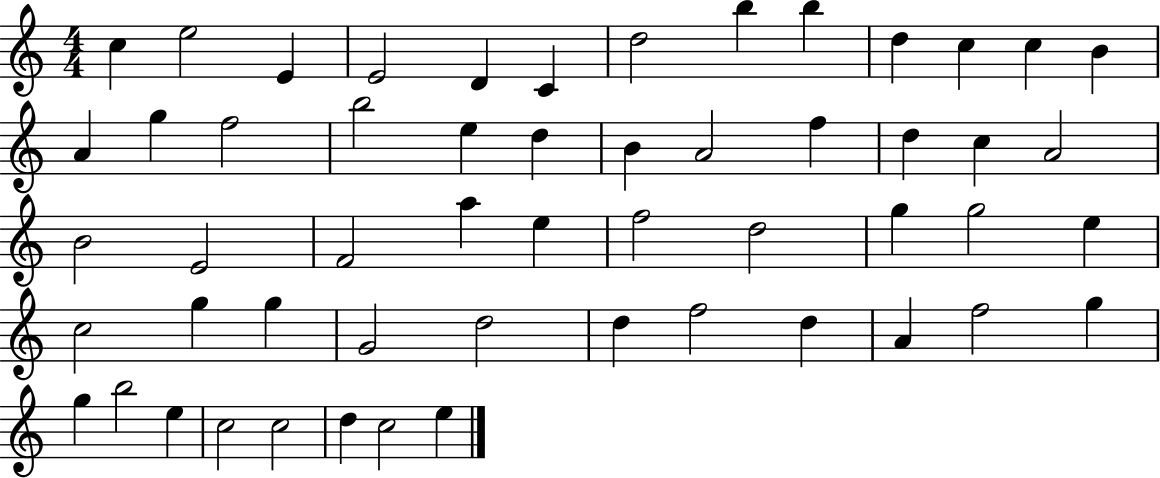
C5/q E5/h E4/q E4/h D4/q C4/q D5/h B5/q B5/q D5/q C5/q C5/q B4/q A4/q G5/q F5/h B5/h E5/q D5/q B4/q A4/h F5/q D5/q C5/q A4/h B4/h E4/h F4/h A5/q E5/q F5/h D5/h G5/q G5/h E5/q C5/h G5/q G5/q G4/h D5/h D5/q F5/h D5/q A4/q F5/h G5/q G5/q B5/h E5/q C5/h C5/h D5/q C5/h E5/q